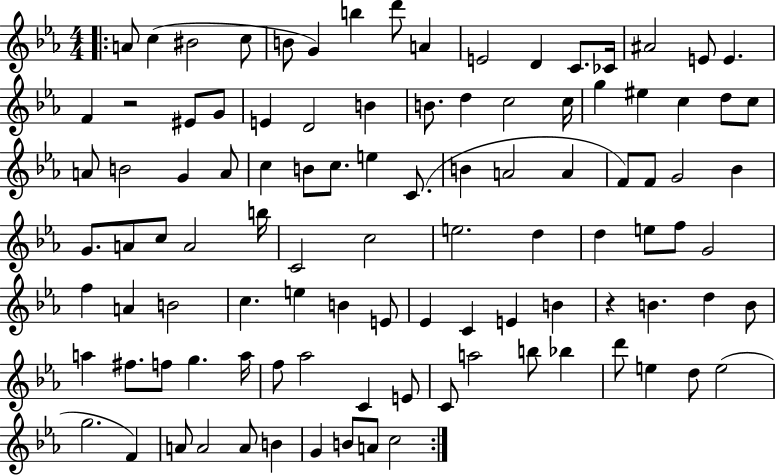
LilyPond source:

{
  \clef treble
  \numericTimeSignature
  \time 4/4
  \key ees \major
  \repeat volta 2 { \bar ".|:" a'8 c''4( bis'2 c''8 | b'8 g'4) b''4 d'''8 a'4 | e'2 d'4 c'8. ces'16 | ais'2 e'8 e'4. | \break f'4 r2 eis'8 g'8 | e'4 d'2 b'4 | b'8. d''4 c''2 c''16 | g''4 eis''4 c''4 d''8 c''8 | \break a'8 b'2 g'4 a'8 | c''4 b'8 c''8. e''4 c'8.( | b'4 a'2 a'4 | f'8) f'8 g'2 bes'4 | \break g'8. a'8 c''8 a'2 b''16 | c'2 c''2 | e''2. d''4 | d''4 e''8 f''8 g'2 | \break f''4 a'4 b'2 | c''4. e''4 b'4 e'8 | ees'4 c'4 e'4 b'4 | r4 b'4. d''4 b'8 | \break a''4 fis''8. f''8 g''4. a''16 | f''8 aes''2 c'4 e'8 | c'8 a''2 b''8 bes''4 | d'''8 e''4 d''8 e''2( | \break g''2. f'4) | a'8 a'2 a'8 b'4 | g'4 b'8 a'8 c''2 | }
}